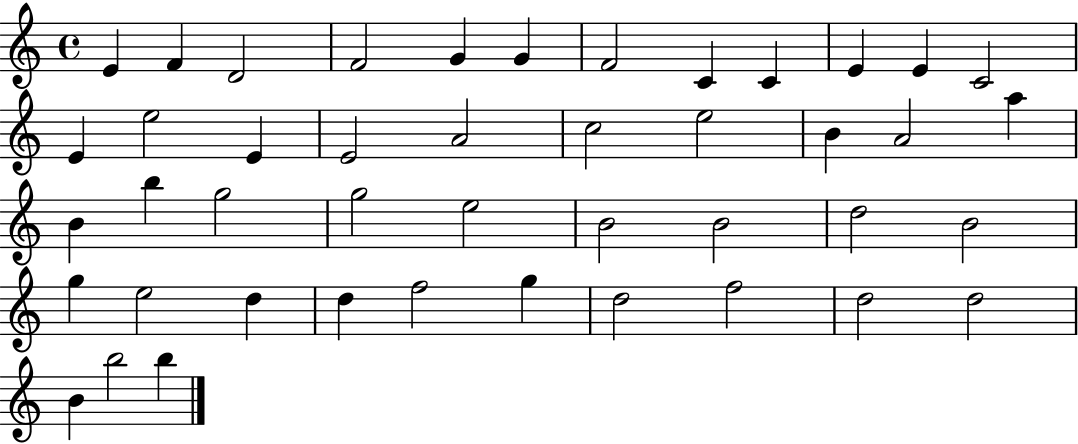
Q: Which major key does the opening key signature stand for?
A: C major